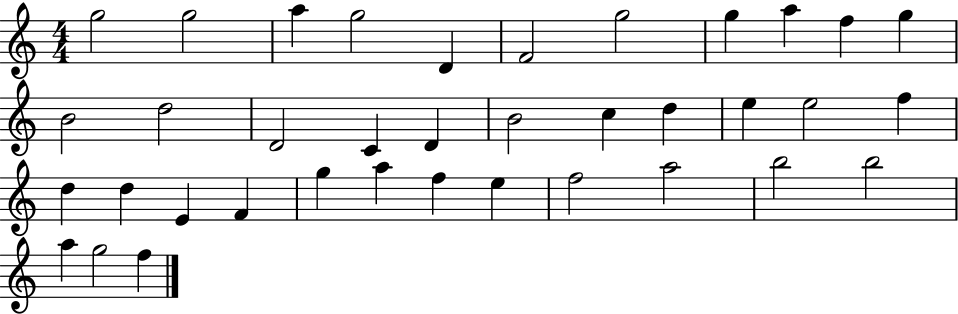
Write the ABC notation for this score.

X:1
T:
M:4/4
L:1/8
K:C
g4 g4 | a2 g4 D2 | F4 g4 | g2 a2 f2 g2 |
B4 d4 | D4 C2 D2 | B4 c2 d2 | e2 e4 f2 |
d2 d2 E2 F2 | g2 a2 f2 e2 | f4 a4 | b4 b4 |
a2 g4 f2 |]